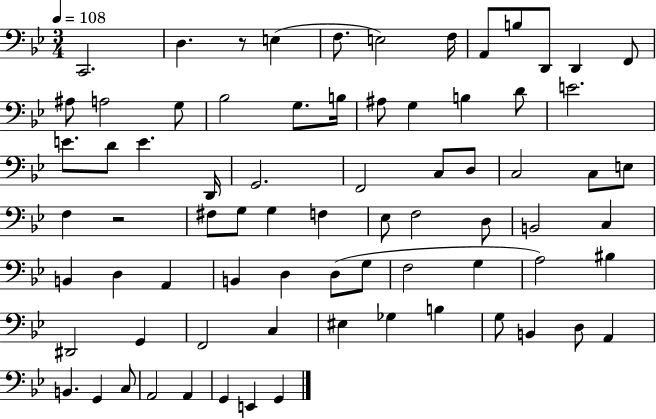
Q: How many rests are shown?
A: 2